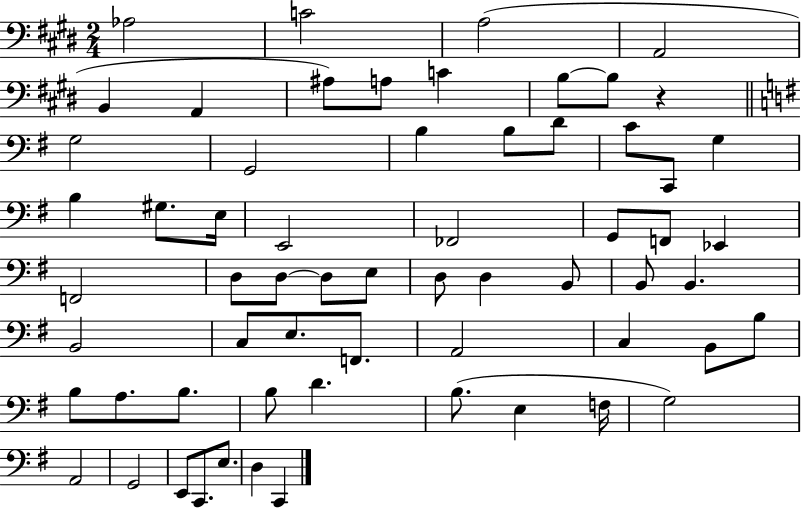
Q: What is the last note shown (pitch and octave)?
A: C2